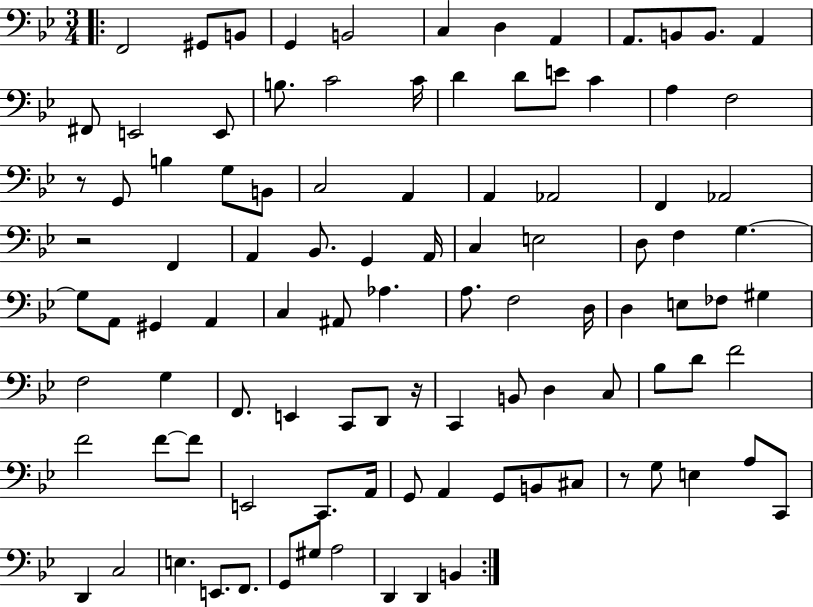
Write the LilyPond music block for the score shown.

{
  \clef bass
  \numericTimeSignature
  \time 3/4
  \key bes \major
  \repeat volta 2 { \bar ".|:" f,2 gis,8 b,8 | g,4 b,2 | c4 d4 a,4 | a,8. b,8 b,8. a,4 | \break fis,8 e,2 e,8 | b8. c'2 c'16 | d'4 d'8 e'8 c'4 | a4 f2 | \break r8 g,8 b4 g8 b,8 | c2 a,4 | a,4 aes,2 | f,4 aes,2 | \break r2 f,4 | a,4 bes,8. g,4 a,16 | c4 e2 | d8 f4 g4.~ | \break g8 a,8 gis,4 a,4 | c4 ais,8 aes4. | a8. f2 d16 | d4 e8 fes8 gis4 | \break f2 g4 | f,8. e,4 c,8 d,8 r16 | c,4 b,8 d4 c8 | bes8 d'8 f'2 | \break f'2 f'8~ f'8 | e,2 c,8. a,16 | g,8 a,4 g,8 b,8 cis8 | r8 g8 e4 a8 c,8 | \break d,4 c2 | e4. e,8. f,8. | g,8 gis8 a2 | d,4 d,4 b,4 | \break }
}